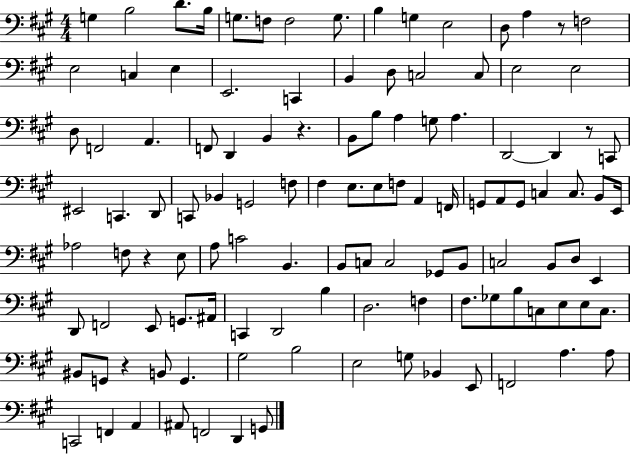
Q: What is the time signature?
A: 4/4